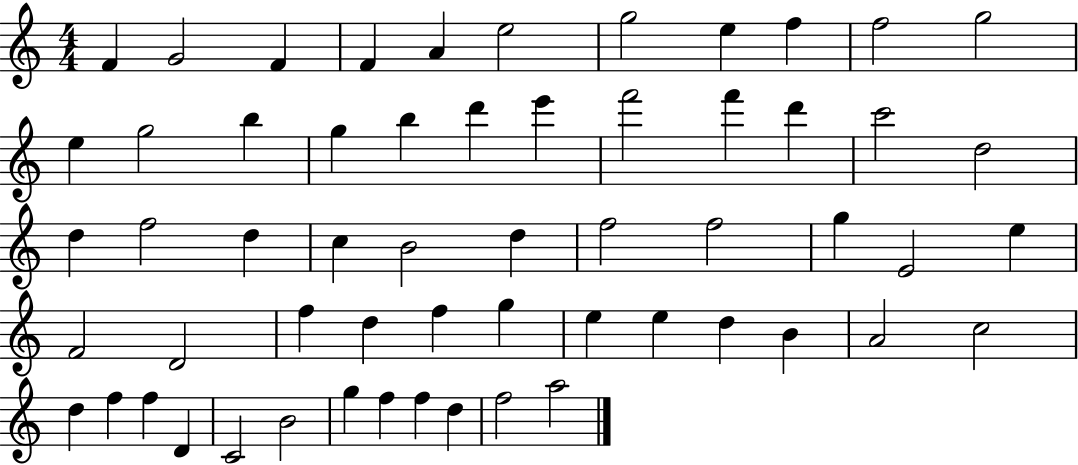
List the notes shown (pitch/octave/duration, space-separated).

F4/q G4/h F4/q F4/q A4/q E5/h G5/h E5/q F5/q F5/h G5/h E5/q G5/h B5/q G5/q B5/q D6/q E6/q F6/h F6/q D6/q C6/h D5/h D5/q F5/h D5/q C5/q B4/h D5/q F5/h F5/h G5/q E4/h E5/q F4/h D4/h F5/q D5/q F5/q G5/q E5/q E5/q D5/q B4/q A4/h C5/h D5/q F5/q F5/q D4/q C4/h B4/h G5/q F5/q F5/q D5/q F5/h A5/h